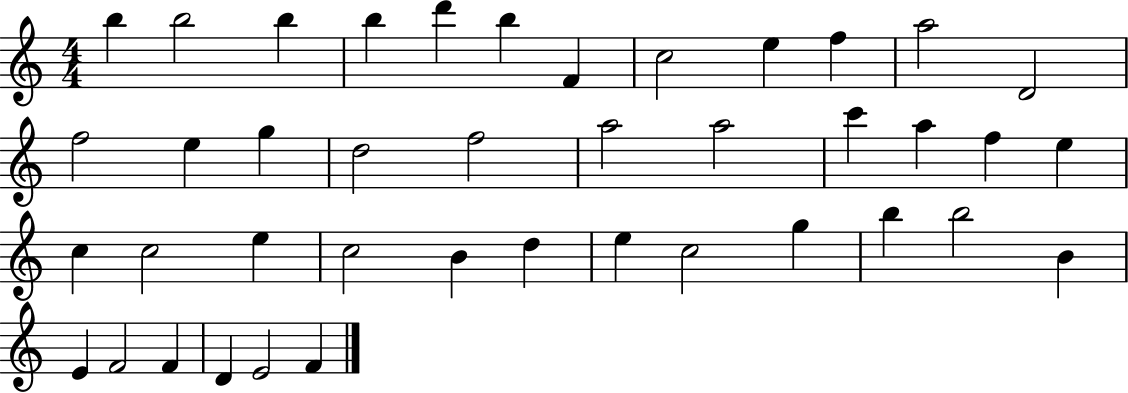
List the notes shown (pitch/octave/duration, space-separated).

B5/q B5/h B5/q B5/q D6/q B5/q F4/q C5/h E5/q F5/q A5/h D4/h F5/h E5/q G5/q D5/h F5/h A5/h A5/h C6/q A5/q F5/q E5/q C5/q C5/h E5/q C5/h B4/q D5/q E5/q C5/h G5/q B5/q B5/h B4/q E4/q F4/h F4/q D4/q E4/h F4/q